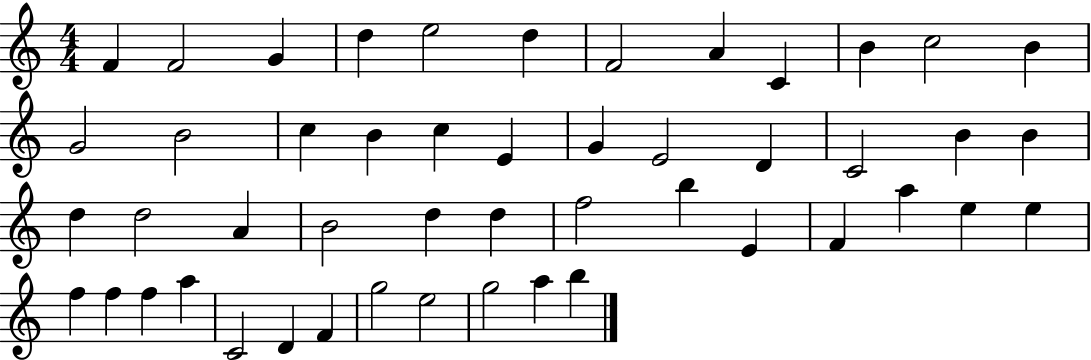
{
  \clef treble
  \numericTimeSignature
  \time 4/4
  \key c \major
  f'4 f'2 g'4 | d''4 e''2 d''4 | f'2 a'4 c'4 | b'4 c''2 b'4 | \break g'2 b'2 | c''4 b'4 c''4 e'4 | g'4 e'2 d'4 | c'2 b'4 b'4 | \break d''4 d''2 a'4 | b'2 d''4 d''4 | f''2 b''4 e'4 | f'4 a''4 e''4 e''4 | \break f''4 f''4 f''4 a''4 | c'2 d'4 f'4 | g''2 e''2 | g''2 a''4 b''4 | \break \bar "|."
}